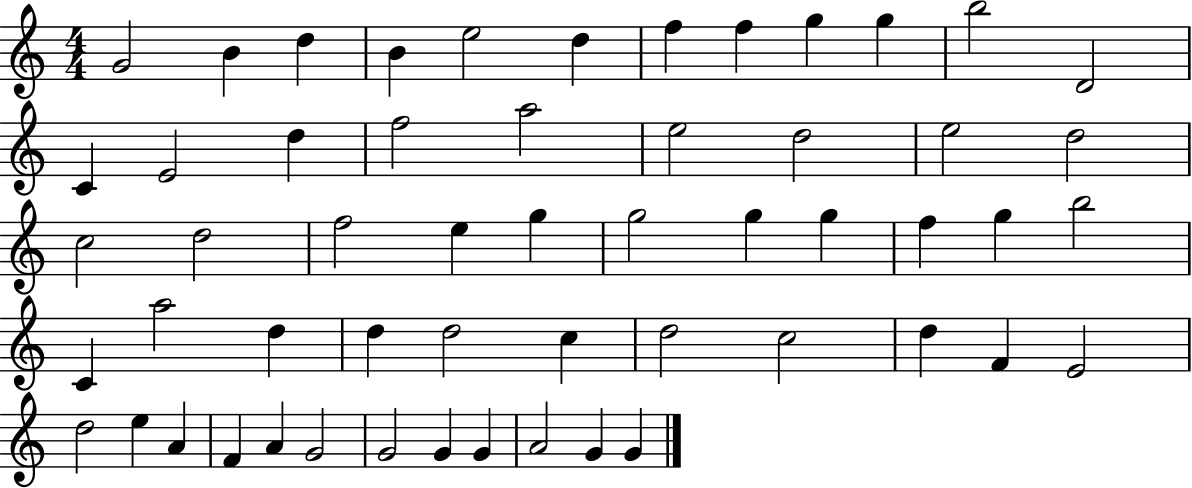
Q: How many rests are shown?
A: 0